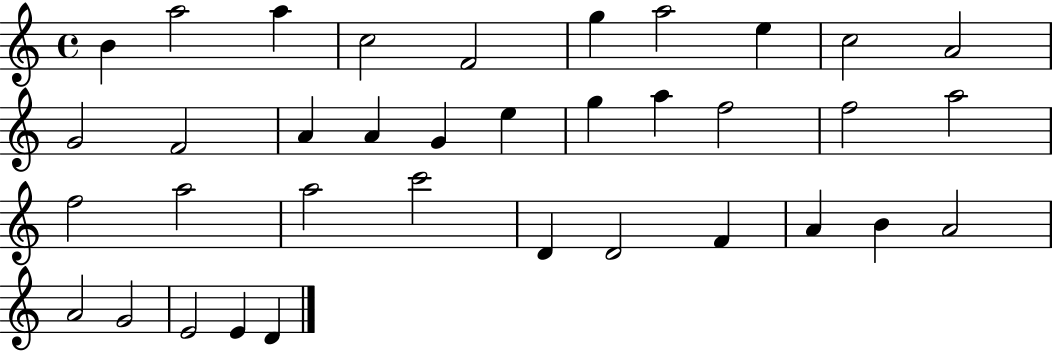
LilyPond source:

{
  \clef treble
  \time 4/4
  \defaultTimeSignature
  \key c \major
  b'4 a''2 a''4 | c''2 f'2 | g''4 a''2 e''4 | c''2 a'2 | \break g'2 f'2 | a'4 a'4 g'4 e''4 | g''4 a''4 f''2 | f''2 a''2 | \break f''2 a''2 | a''2 c'''2 | d'4 d'2 f'4 | a'4 b'4 a'2 | \break a'2 g'2 | e'2 e'4 d'4 | \bar "|."
}